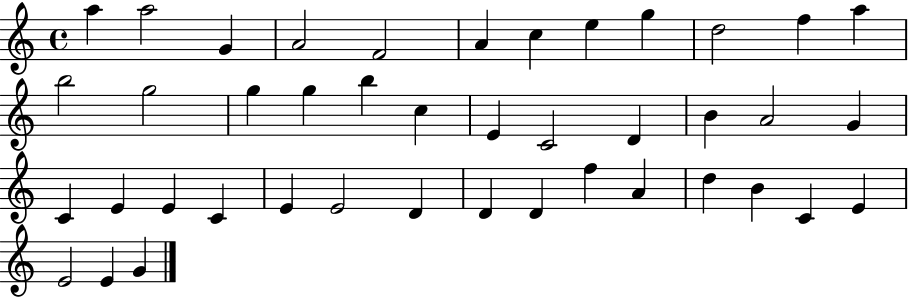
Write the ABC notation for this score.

X:1
T:
M:C
L:1/8
K:C
a2 a4 G2 | A4 F4 | A2 c2 e2 g2 | d4 f2 a2 |
b4 g4 | g2 g2 b2 c2 | E2 C4 D2 | B2 A4 G2 |
C2 E2 E2 C2 | E2 E4 D2 | D2 D2 f2 A2 | d2 B2 C2 E2 |
E4 E2 G2 |]